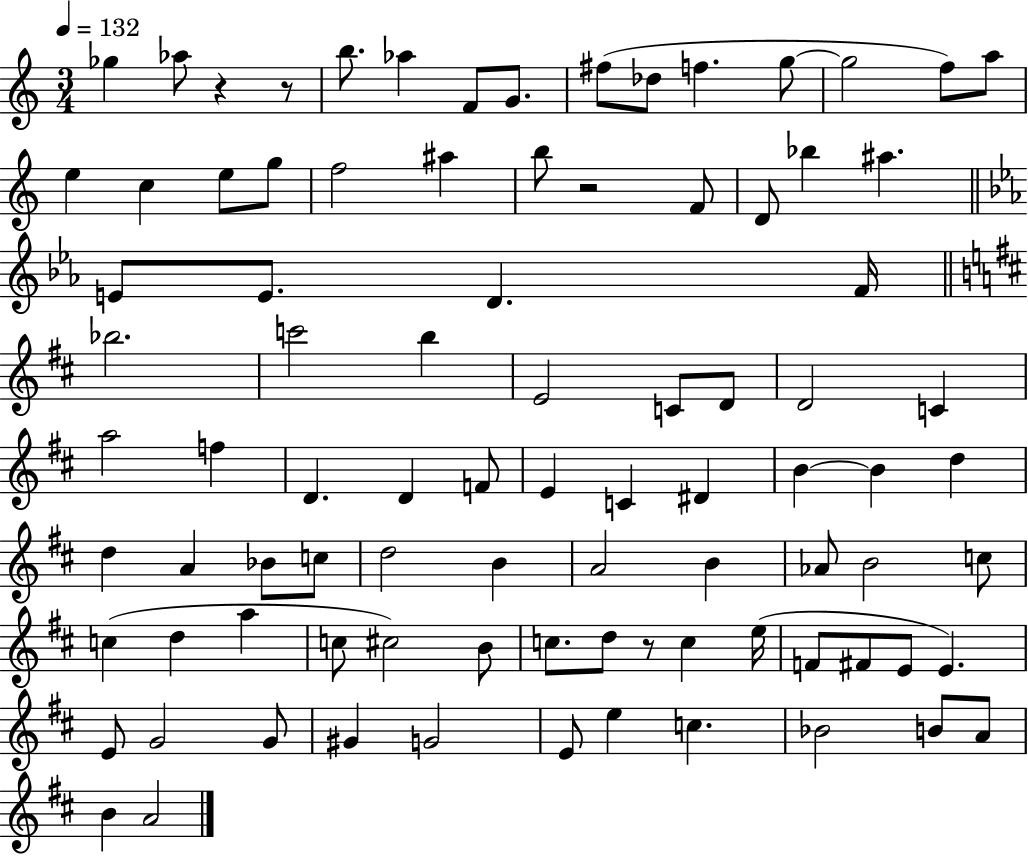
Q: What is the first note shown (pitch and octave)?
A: Gb5